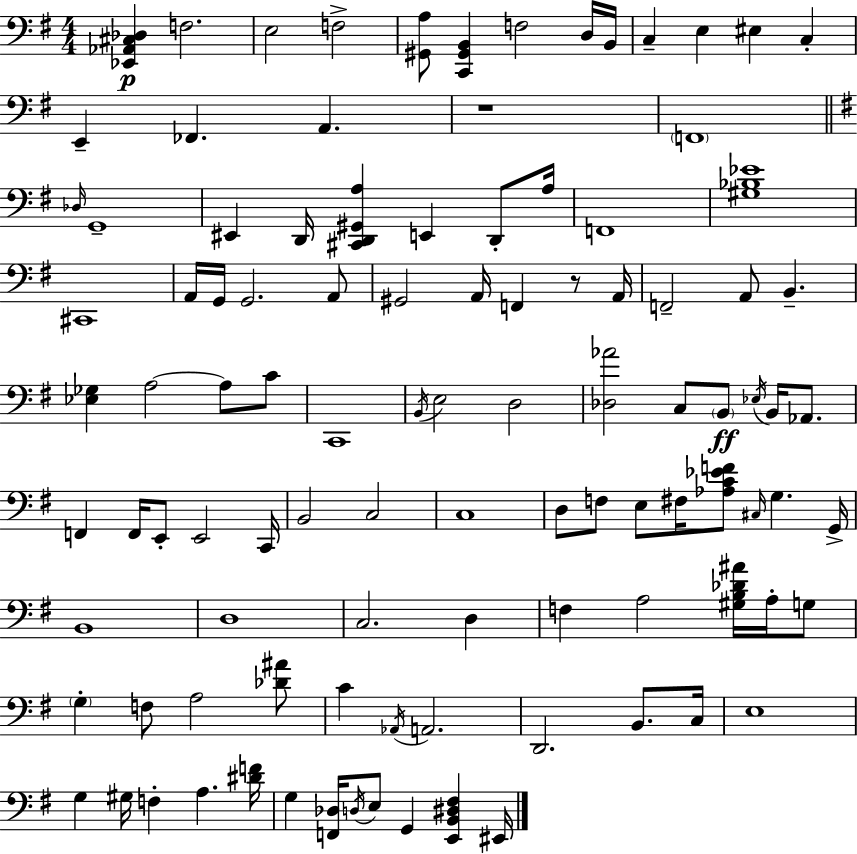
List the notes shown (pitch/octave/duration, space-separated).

[Eb2,Ab2,C#3,Db3]/q F3/h. E3/h F3/h [G#2,A3]/e [C2,G#2,B2]/q F3/h D3/s B2/s C3/q E3/q E#3/q C3/q E2/q Fb2/q. A2/q. R/w F2/w {Db3/s} G2/w E#2/q D2/s [C#2,D2,G#2,A3]/q E2/q D2/e A3/s F2/w [G#3,Bb3,Eb4]/w C#2/w A2/s G2/s G2/h. A2/e G#2/h A2/s F2/q R/e A2/s F2/h A2/e B2/q. [Eb3,Gb3]/q A3/h A3/e C4/e C2/w {B2/s} E3/h D3/h [Db3,Ab4]/h C3/e B2/e {Eb3/s} B2/s Ab2/e. F2/q F2/s E2/e E2/h C2/s B2/h C3/h C3/w D3/e F3/e E3/e F#3/s [Ab3,C4,Eb4,F4]/e {C#3/s} G3/q. G2/s B2/w D3/w C3/h. D3/q F3/q A3/h [G#3,B3,Db4,A#4]/s A3/s G3/e G3/q F3/e A3/h [Db4,A#4]/e C4/q {Ab2/s} A2/h. D2/h. B2/e. C3/s E3/w G3/q G#3/s F3/q A3/q. [D#4,F4]/s G3/q [F2,Db3]/s {D3/s} E3/e G2/q [E2,B2,D#3,F#3]/q E#2/s